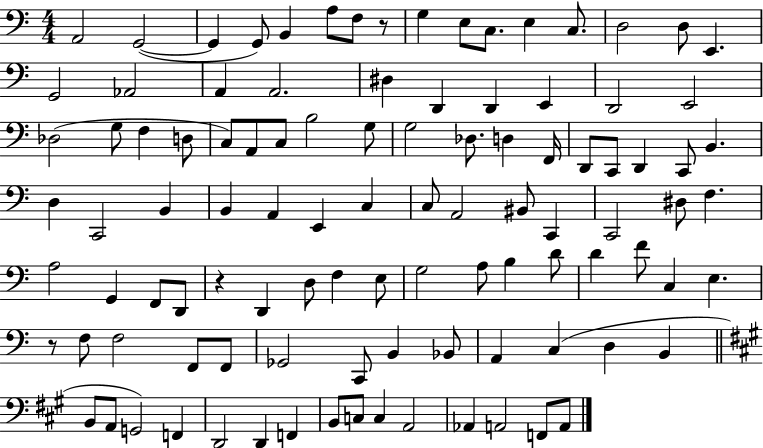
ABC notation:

X:1
T:
M:4/4
L:1/8
K:C clef=bass
A,,4 (G,,4- | G,,2 G,,) B,,2 A, F, z | G,2 E, C,3/2 E,2 C,3/2 | D,4 D, E,,3 |
G,,4 _A,,4 | A,,2 A,,6 | ^D,2 =D,,2 =D,,2 E,,2 | D,,4 E,,4 |
(_D,4 G, F,2 =D, | C,) A,, C, B,4 G, | G,4 _D,3/2 =D,2 F,,/2 | D,, C,, D,,2 C,, B,,3 |
D,2 C,,4 B,,2 | B,,2 A,,2 E,,2 C,2 | C, A,,4 ^B,, C,,2 | C,,4 ^D, F,3 |
A,4 G,,2 F,, D,, | z2 D,,2 D, F,2 E, | G,4 A, B,2 D | D2 F C,2 E,3 |
z F, F,4 F,, F,, | _G,,4 C,, B,,2 _B,, | A,,2 (C,2 D,2 B,,2 ||
K:A clef=bass
B,, A,, =G,,4) =F,,2 | D,,4 D,,2 =F,,2 | B,, =C, =C,2 A,,4 | _A,,2 =A,,4 =F,, =A,, |]